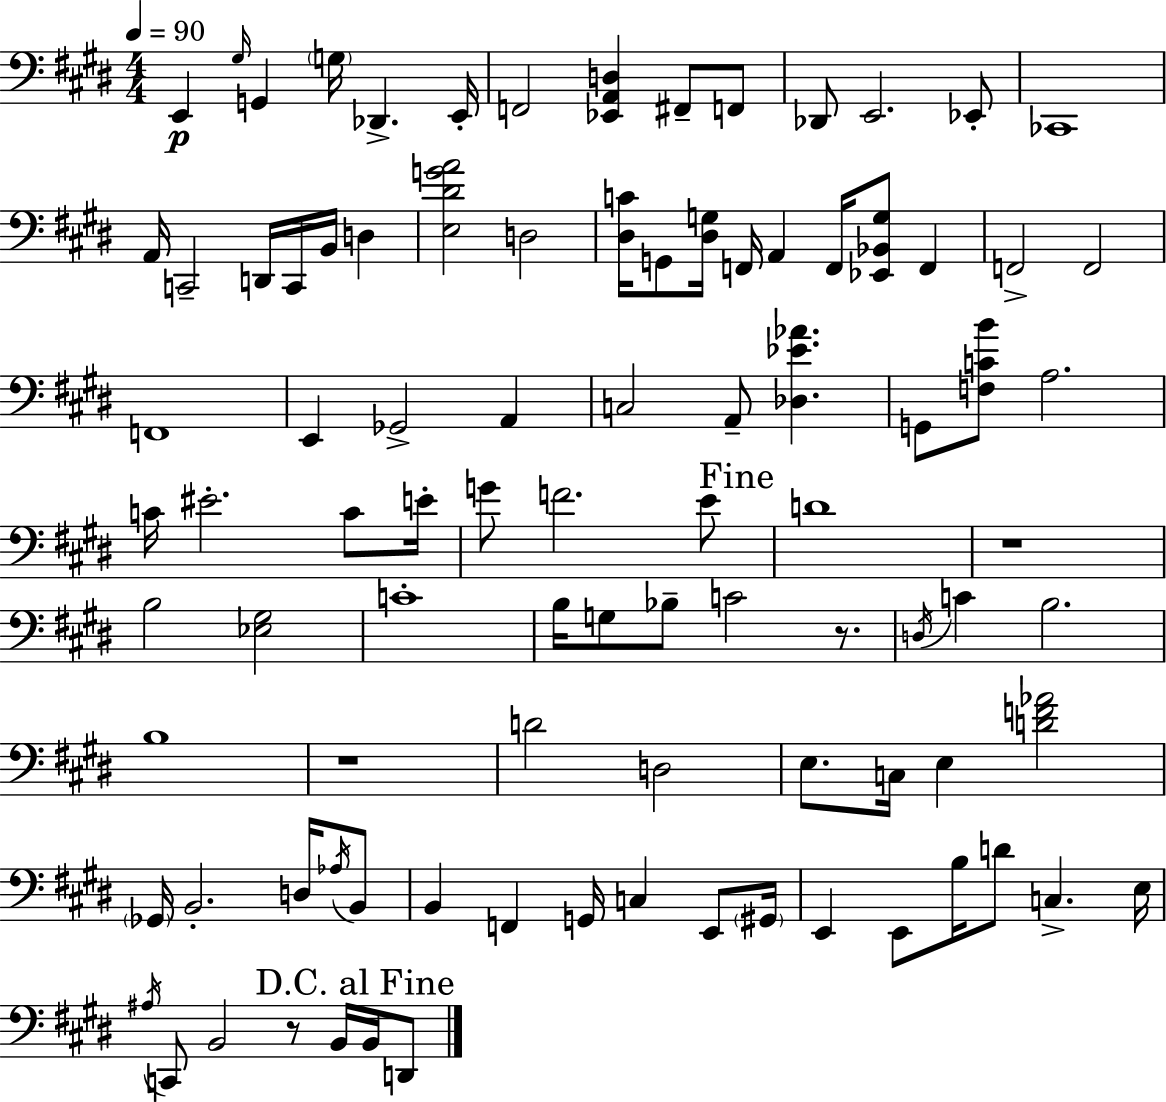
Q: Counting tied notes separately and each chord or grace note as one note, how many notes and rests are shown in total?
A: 94